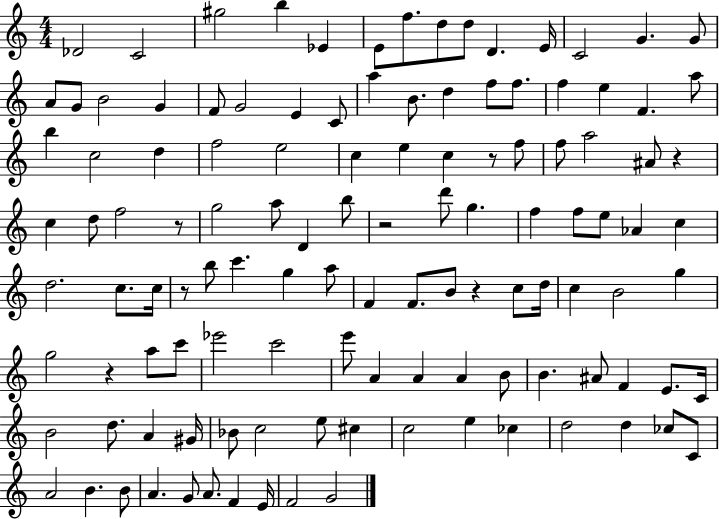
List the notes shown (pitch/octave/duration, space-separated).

Db4/h C4/h G#5/h B5/q Eb4/q E4/e F5/e. D5/e D5/e D4/q. E4/s C4/h G4/q. G4/e A4/e G4/e B4/h G4/q F4/e G4/h E4/q C4/e A5/q B4/e. D5/q F5/e F5/e. F5/q E5/q F4/q. A5/e B5/q C5/h D5/q F5/h E5/h C5/q E5/q C5/q R/e F5/e F5/e A5/h A#4/e R/q C5/q D5/e F5/h R/e G5/h A5/e D4/q B5/e R/h D6/e G5/q. F5/q F5/e E5/e Ab4/q C5/q D5/h. C5/e. C5/s R/e B5/e C6/q. G5/q A5/e F4/q F4/e. B4/e R/q C5/e D5/s C5/q B4/h G5/q G5/h R/q A5/e C6/e Eb6/h C6/h E6/e A4/q A4/q A4/q B4/e B4/q. A#4/e F4/q E4/e. C4/s B4/h D5/e. A4/q G#4/s Bb4/e C5/h E5/e C#5/q C5/h E5/q Cb5/q D5/h D5/q Cb5/e C4/e A4/h B4/q. B4/e A4/q. G4/e A4/e. F4/q E4/s F4/h G4/h